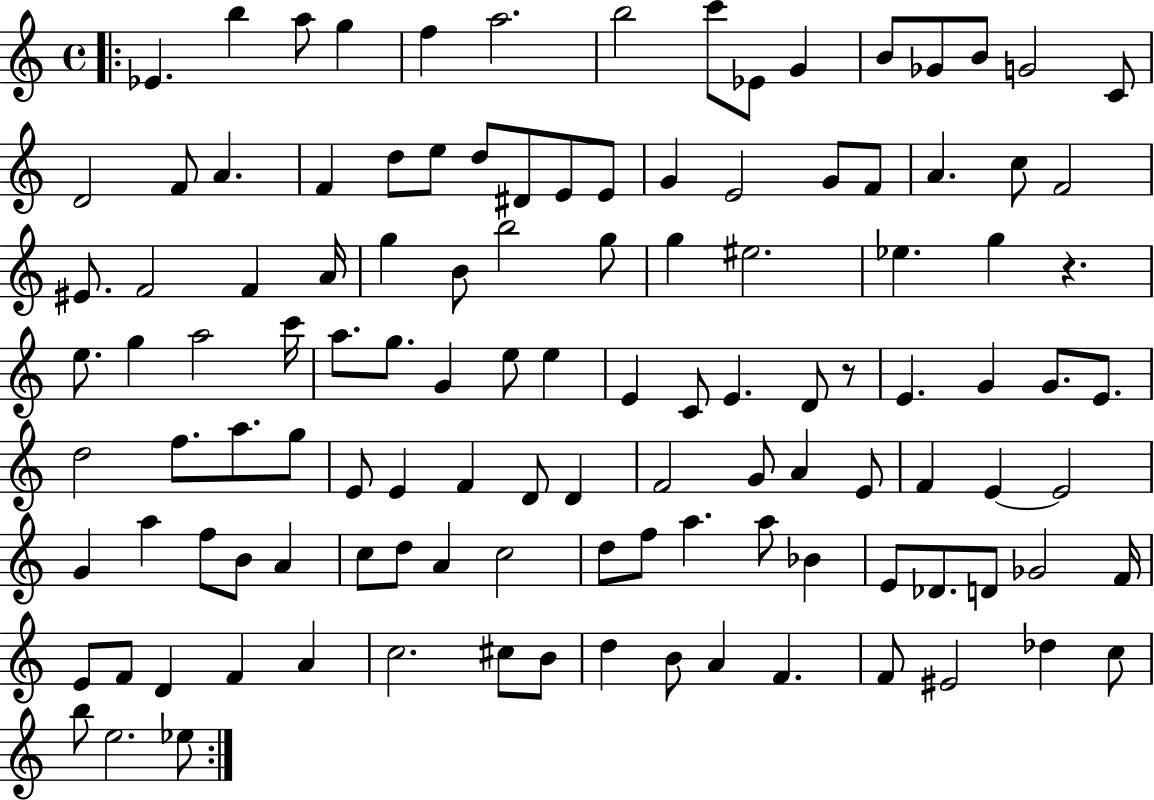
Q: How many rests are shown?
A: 2